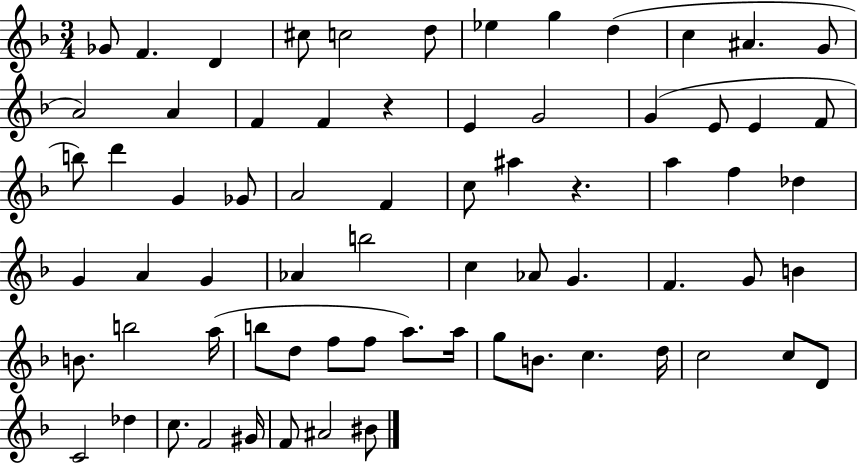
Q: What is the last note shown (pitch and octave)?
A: B#4